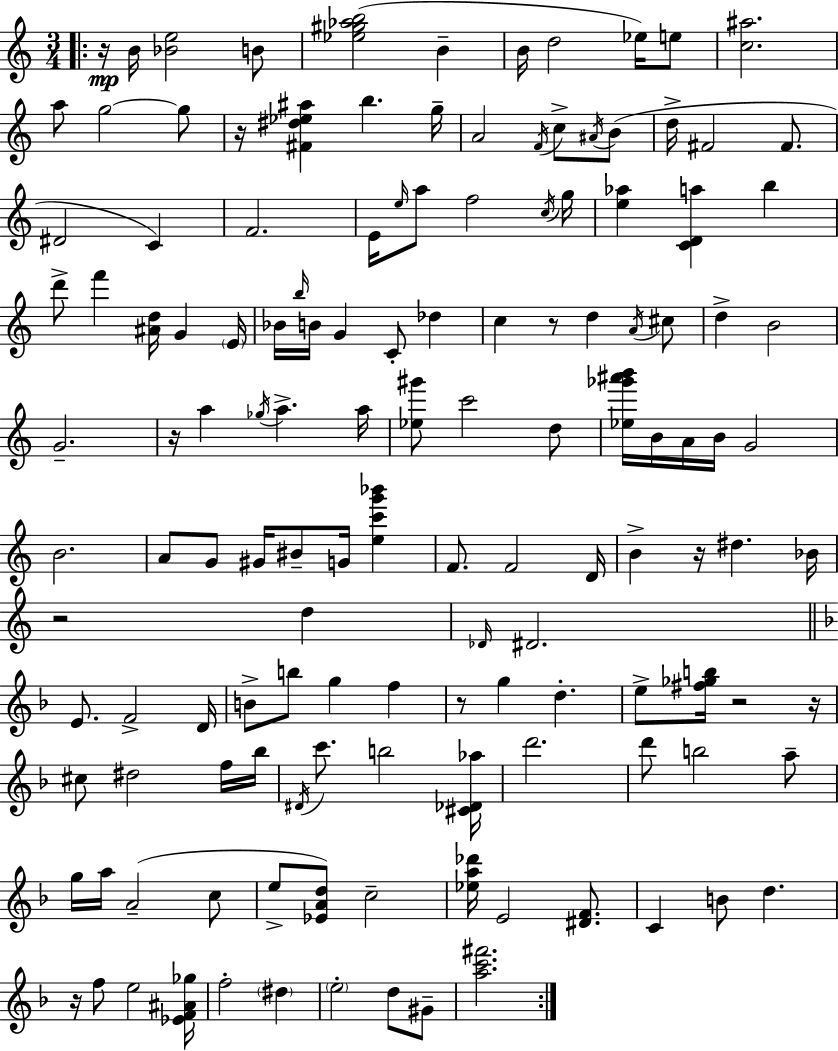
X:1
T:
M:3/4
L:1/8
K:Am
|: !mp!z/2 B/2 [_Be]4 =B | ([_e^g_ab]4 !tenuto!B2 | B/2 d4 _e/2) =e | [c^a]6 |
a g4- g | z/2 [^F^d_e^a]2 b3 !tenuto!g/2 | A4 {/F/2} !accent!c {/^A/2} (B | !accent!d/2 ^F4 ^F3/2 |
^D4 C2) | F6 | E/2 {e/2} a f4 {/c/2} g/2 | [e_a]2 [CD=a]2 b2 |
!accent!d' f'2 [^Ad]/2 G2 E/2 | _B/2 {=b/2} =B/2 G2 .C _d2 | c2 z d2 {/A/2} ^c | !accent!d2 B4 |
!tenuto!G6 | z/2 a2 {/_g/2} !accent!a3 a/2 | [_e^g'] c'4 d | [_e_g'^a'b']/2 B/2 =A/2 B/2 =G4 |
B6 | A G ^G/2 !tenuto!^B =G/2 [ec'=g'_b']2 | F3/2 F4 D/2 | !accent!B2 z/2 ^d3 _B/2 |
z4 d2 | {_D/2} ^D6 ||
K:F
E3/2 !accent!F4 D/2 | !accent!=B =b g2 f2 | z g2 .d3 | !accent!e [^f_g=b]/2 z4 z/2 |
^c ^d4 f/2 b/2 | {/^D/2} c'3/2 =b4 [^C_D_a]/2 | d'6 | d' =b4 !tenuto!a |
g/2 a/2 (!tenuto!A4 c | !accent!e [_EAd]) !tenuto!c4 | [_ea_d']/2 =E4 [^DF]3/2 | C2 =B d3 |
z/2 f e4 [_EF^A_g]/2 | .f4 ^d2 | .e4 d !tenuto!^G | [ac'^f']6 :|